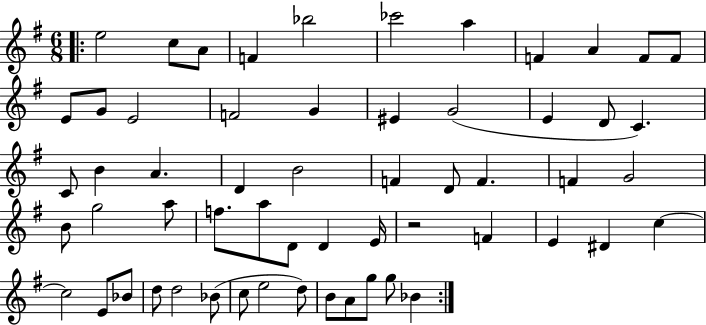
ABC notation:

X:1
T:
M:6/8
L:1/8
K:G
|: e4 c A | =F2 _b4 | _c'4 a2 | =F2 A2 =F =F |
E G E4 | =F4 G2 | ^E2 (G4 | E2 D C3) |
C B2 A3 | D2 B4 | =F2 D =F3 | =F2 G4 |
B g4 a | =f3/2 a D D2 E/2 | z4 =F2 | E2 ^D2 c2- |
c4 E _B | d d4 (_B | c e4 d) | B A g g _B2 :|